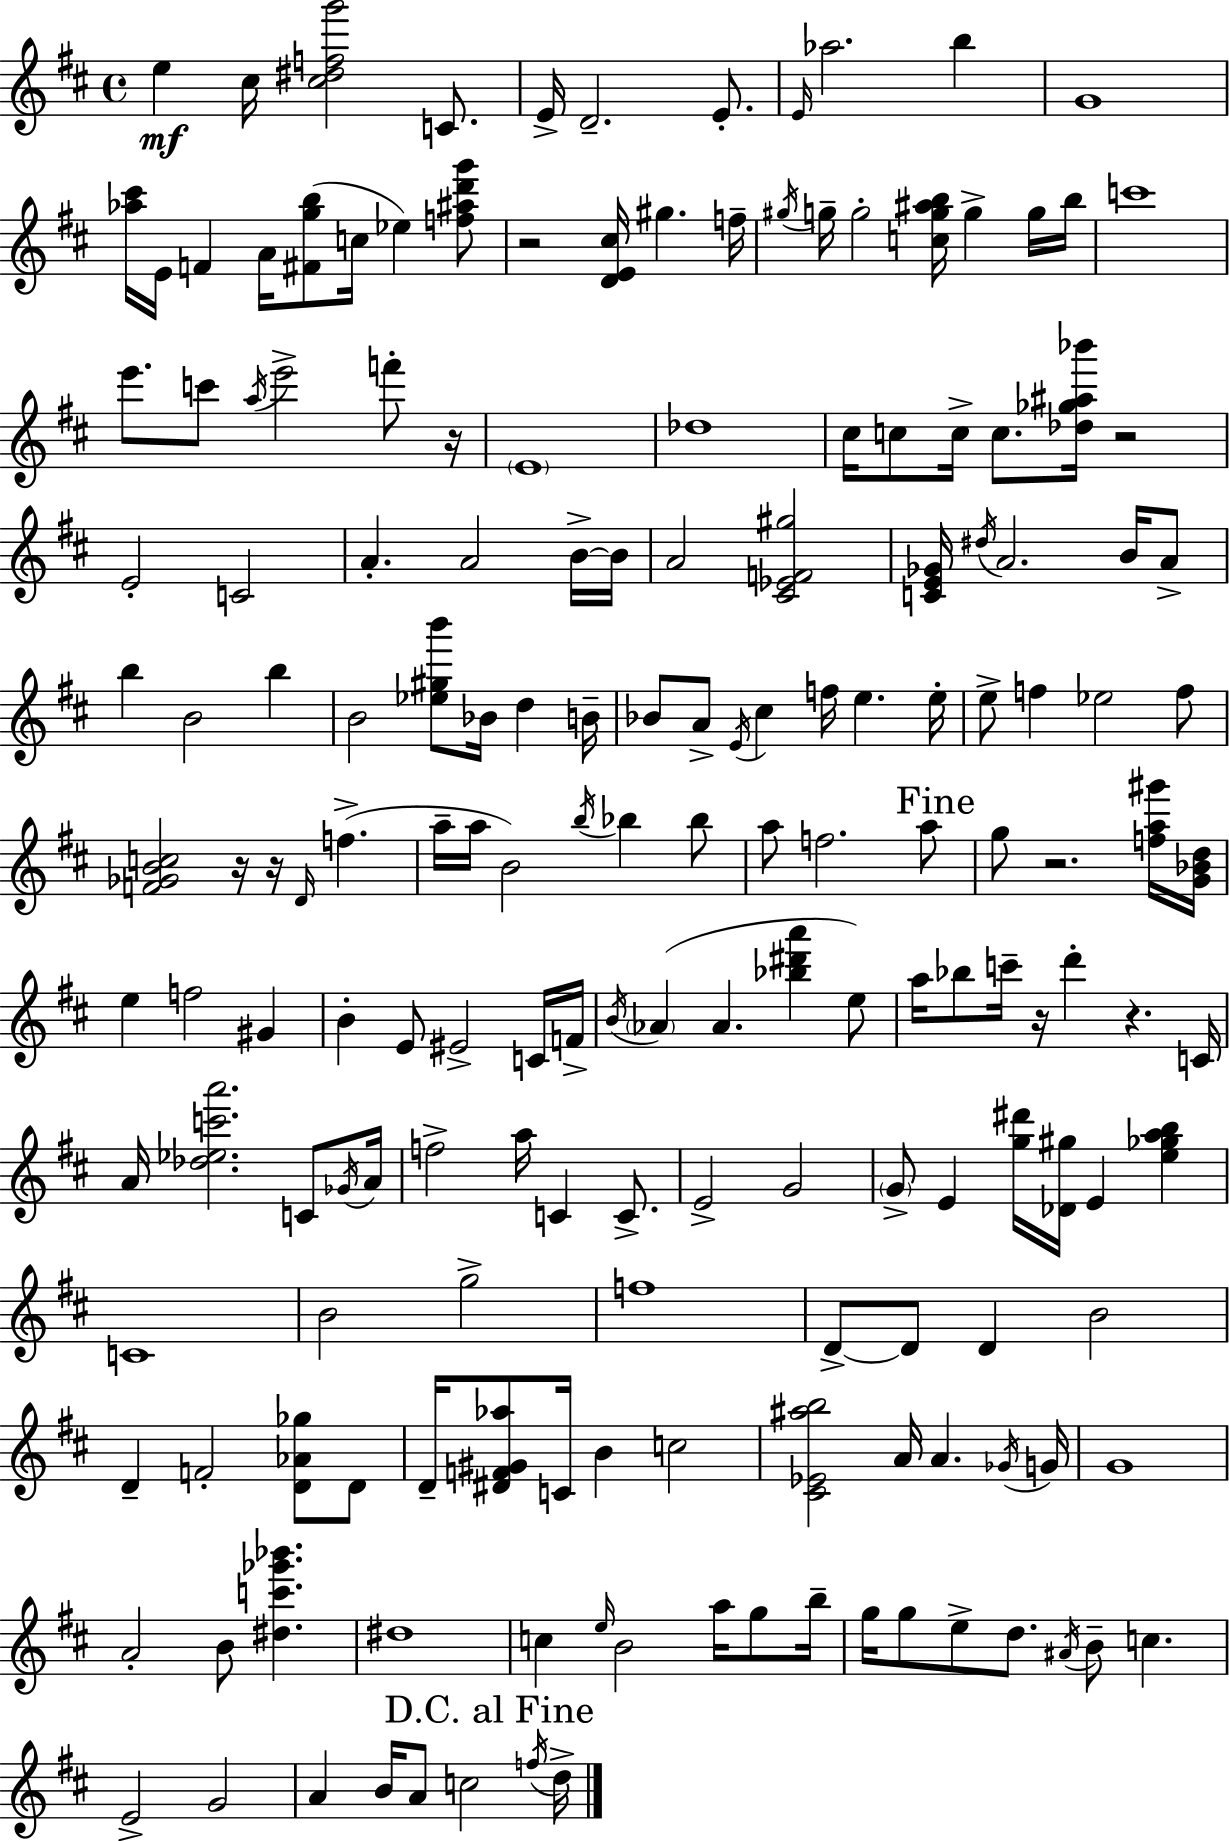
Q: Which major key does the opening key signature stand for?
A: D major